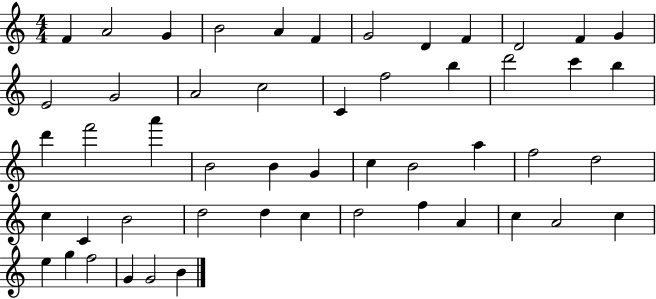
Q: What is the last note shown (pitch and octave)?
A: B4